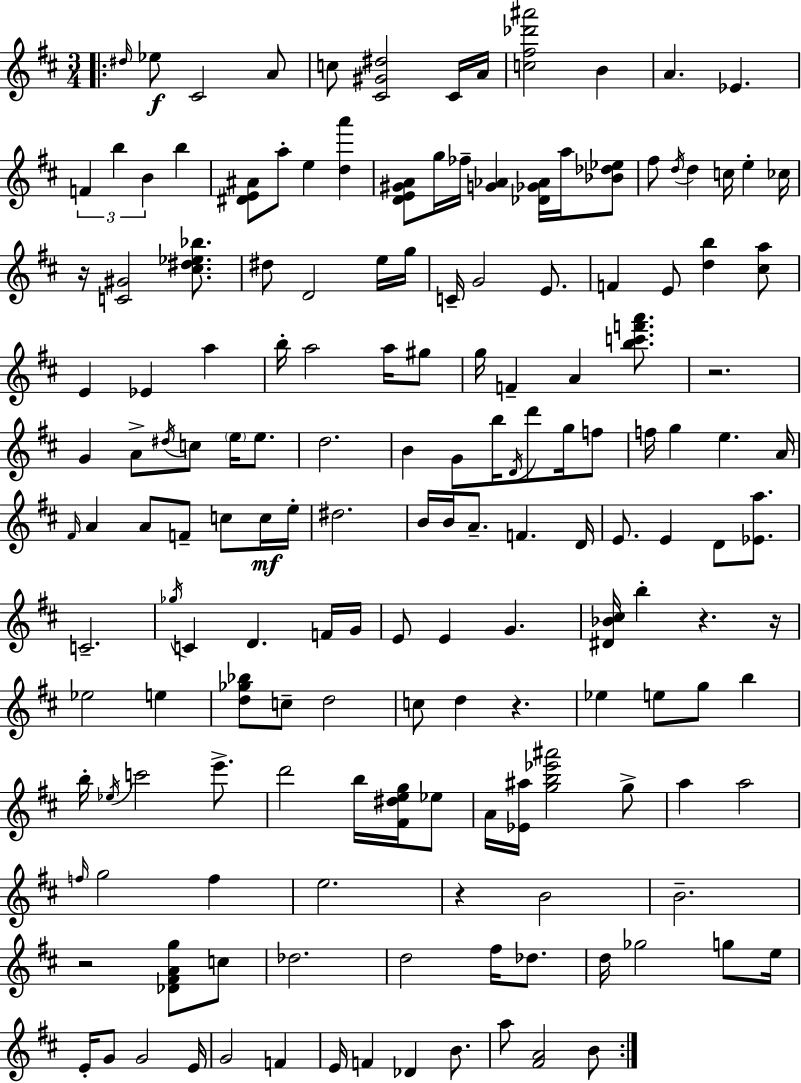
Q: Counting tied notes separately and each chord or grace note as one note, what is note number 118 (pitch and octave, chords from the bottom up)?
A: E6